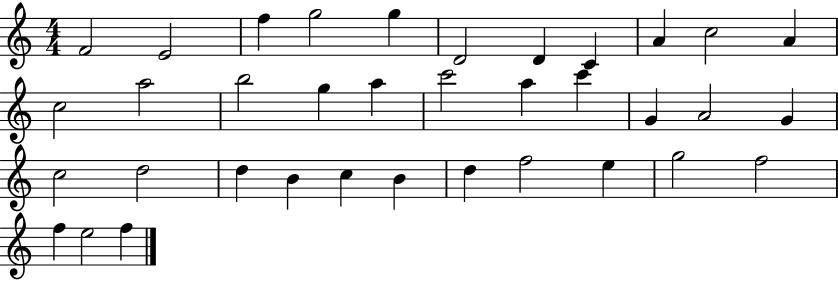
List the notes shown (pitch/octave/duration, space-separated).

F4/h E4/h F5/q G5/h G5/q D4/h D4/q C4/q A4/q C5/h A4/q C5/h A5/h B5/h G5/q A5/q C6/h A5/q C6/q G4/q A4/h G4/q C5/h D5/h D5/q B4/q C5/q B4/q D5/q F5/h E5/q G5/h F5/h F5/q E5/h F5/q